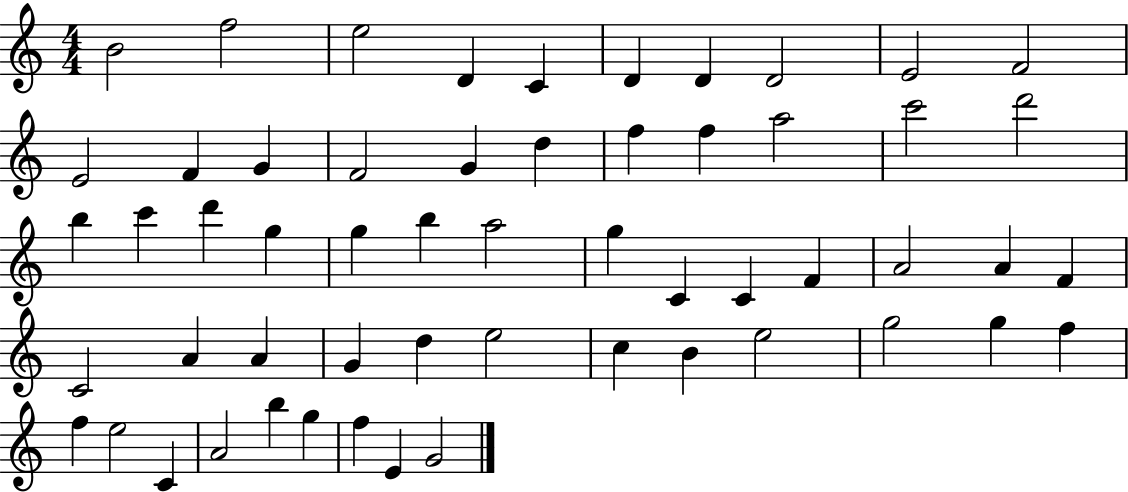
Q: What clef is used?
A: treble